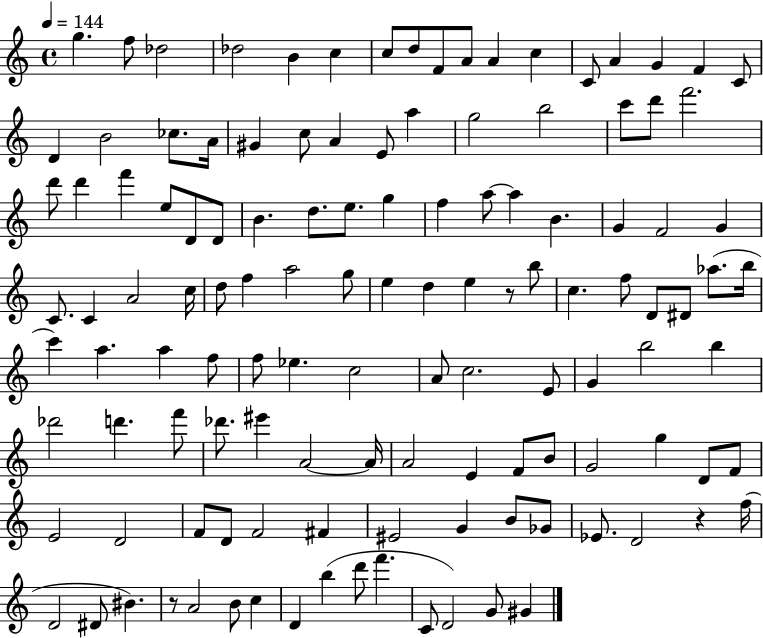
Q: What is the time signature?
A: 4/4